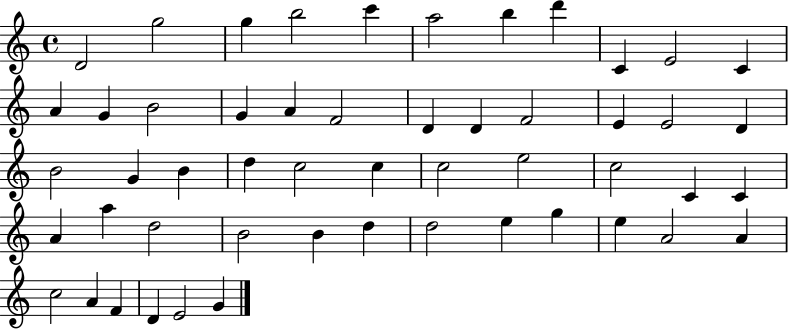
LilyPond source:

{
  \clef treble
  \time 4/4
  \defaultTimeSignature
  \key c \major
  d'2 g''2 | g''4 b''2 c'''4 | a''2 b''4 d'''4 | c'4 e'2 c'4 | \break a'4 g'4 b'2 | g'4 a'4 f'2 | d'4 d'4 f'2 | e'4 e'2 d'4 | \break b'2 g'4 b'4 | d''4 c''2 c''4 | c''2 e''2 | c''2 c'4 c'4 | \break a'4 a''4 d''2 | b'2 b'4 d''4 | d''2 e''4 g''4 | e''4 a'2 a'4 | \break c''2 a'4 f'4 | d'4 e'2 g'4 | \bar "|."
}